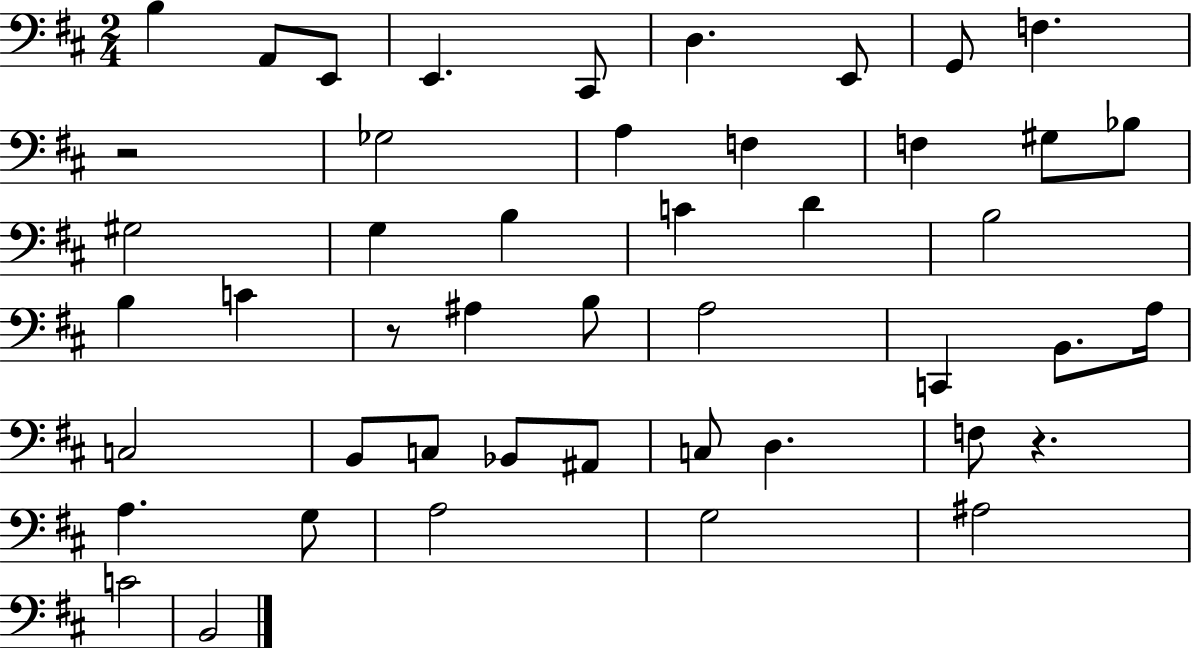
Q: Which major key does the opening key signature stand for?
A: D major